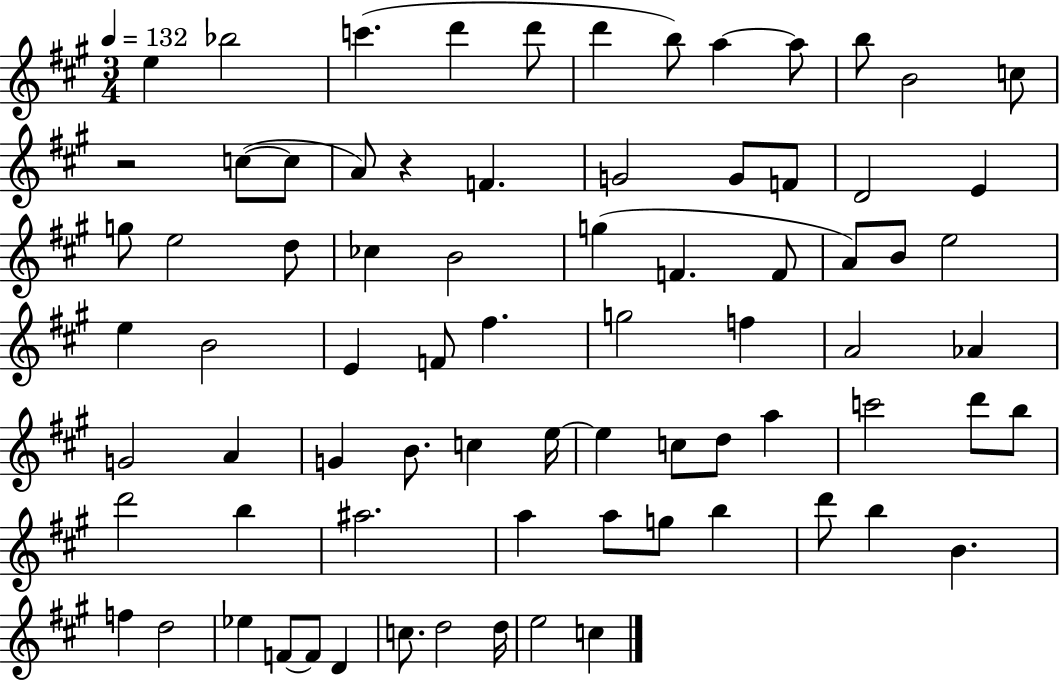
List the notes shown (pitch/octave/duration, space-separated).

E5/q Bb5/h C6/q. D6/q D6/e D6/q B5/e A5/q A5/e B5/e B4/h C5/e R/h C5/e C5/e A4/e R/q F4/q. G4/h G4/e F4/e D4/h E4/q G5/e E5/h D5/e Cb5/q B4/h G5/q F4/q. F4/e A4/e B4/e E5/h E5/q B4/h E4/q F4/e F#5/q. G5/h F5/q A4/h Ab4/q G4/h A4/q G4/q B4/e. C5/q E5/s E5/q C5/e D5/e A5/q C6/h D6/e B5/e D6/h B5/q A#5/h. A5/q A5/e G5/e B5/q D6/e B5/q B4/q. F5/q D5/h Eb5/q F4/e F4/e D4/q C5/e. D5/h D5/s E5/h C5/q